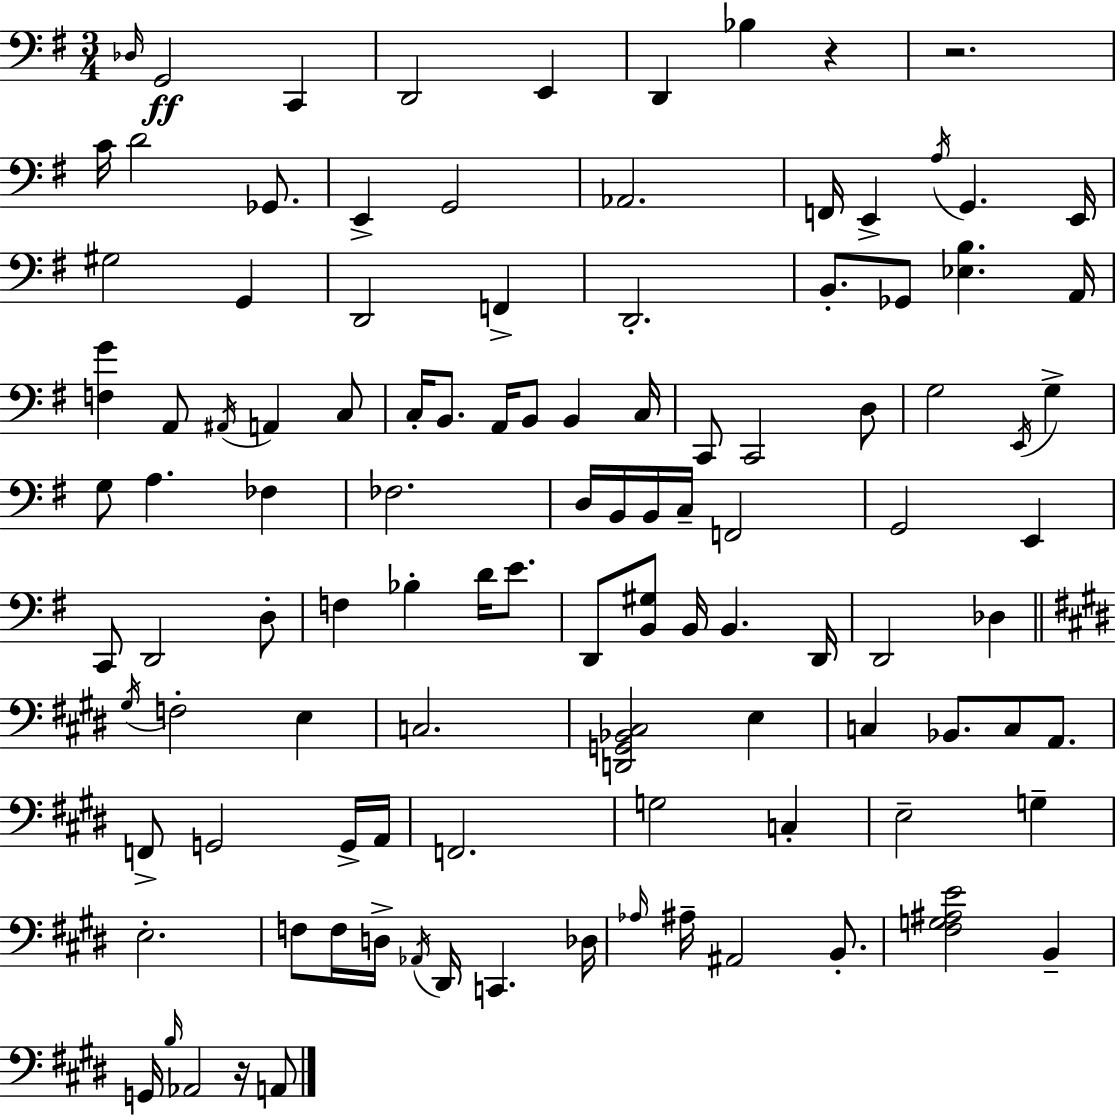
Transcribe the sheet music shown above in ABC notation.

X:1
T:
M:3/4
L:1/8
K:Em clef=bass
{_D,/2} !ff!G,,4 C,,2 | D,,4 E,,2 | D,,2 _B,2 z2 | z6 |
C/2 D4 _G,,3/2 | !accent!E,,2 G,,4 | _A,,6 | =F,,/2 !accent!E,,2 {/A,/2} G,,3 E,,/2 |
^G,4 =G,,2 | D,,4 !accent!=F,,2 | .D,,6 | .B,,3/2 _G,, [_E,B,]3 A,,/2 |
[=F,G]2 A,, {/^A,,/2} =A,,2 C, | .C,/2 B,,3/2 A,,/2 B,, B,,2 C,/2 | C,, C,,4 D, | G,4 {/E,,/2} !accent!G,2 |
G, A,3 _F,2 | _F,6 | D,/2 B,,/2 B,,/2 !tenuto!C,/2 =F,,4 | G,,4 E,,2 |
C,, D,,4 .D, | =F,2 ._B,2 D/2 E3/2 | D,, [B,,^G,] B,,/2 B,,3 D,,/2 | D,,4 _D,2 ||
K:E clef=bass
{/G,/2} .=F,4 E,2 | =C,6 | [=D,,=G,,_B,,C,]4 E,2 | =C,2 _B,,3/2 =C, A,,3/2 |
!accent!=F,, =G,,4 !accent!=G,,/2 A,,/2 | =F,,6 | =G,4 .=C,2 | !tenuto!E,4 !tenuto!=G,2 |
.E,6 | =F, =F,/2 !accent!=D,/2 {/_A,,/2} ^D,,/2 =C,,3 _D,/2 | {_A,/2} !tenuto!^A,/2 ^A,,4 .B,,3/2 | [F,=G,^A,E]4 !tenuto!B,,2 |
=G,,/2 {B,/2} _A,,4 z/2 =A,, |]